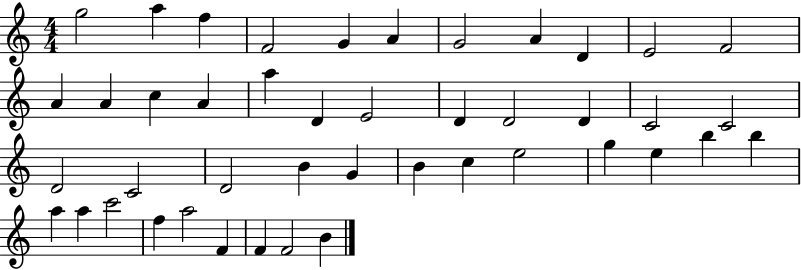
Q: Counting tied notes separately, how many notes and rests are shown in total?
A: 44